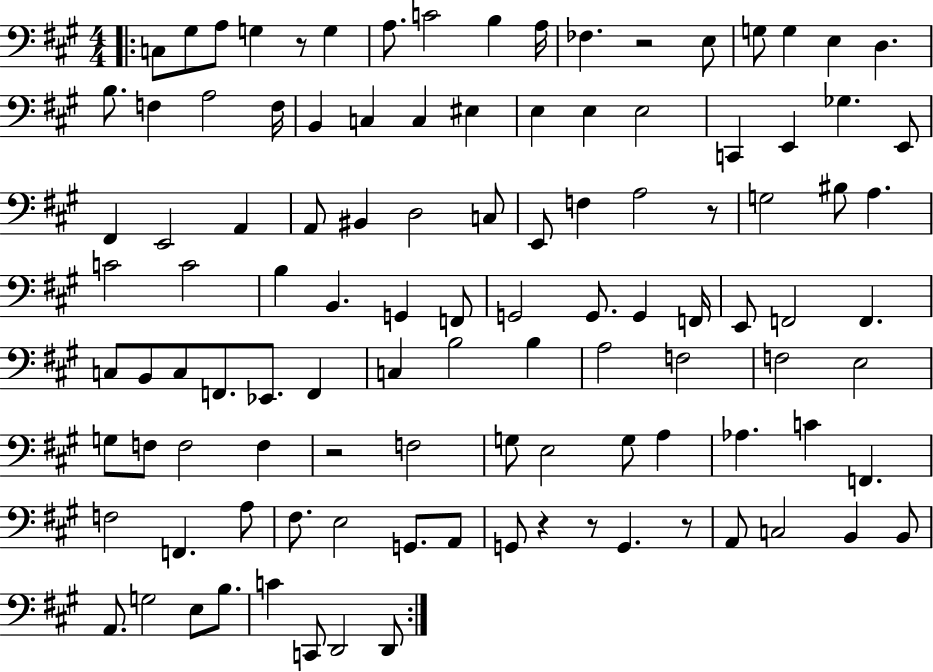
C3/e G#3/e A3/e G3/q R/e G3/q A3/e. C4/h B3/q A3/s Fb3/q. R/h E3/e G3/e G3/q E3/q D3/q. B3/e. F3/q A3/h F3/s B2/q C3/q C3/q E#3/q E3/q E3/q E3/h C2/q E2/q Gb3/q. E2/e F#2/q E2/h A2/q A2/e B#2/q D3/h C3/e E2/e F3/q A3/h R/e G3/h B#3/e A3/q. C4/h C4/h B3/q B2/q. G2/q F2/e G2/h G2/e. G2/q F2/s E2/e F2/h F2/q. C3/e B2/e C3/e F2/e. Eb2/e. F2/q C3/q B3/h B3/q A3/h F3/h F3/h E3/h G3/e F3/e F3/h F3/q R/h F3/h G3/e E3/h G3/e A3/q Ab3/q. C4/q F2/q. F3/h F2/q. A3/e F#3/e. E3/h G2/e. A2/e G2/e R/q R/e G2/q. R/e A2/e C3/h B2/q B2/e A2/e. G3/h E3/e B3/e. C4/q C2/e D2/h D2/e